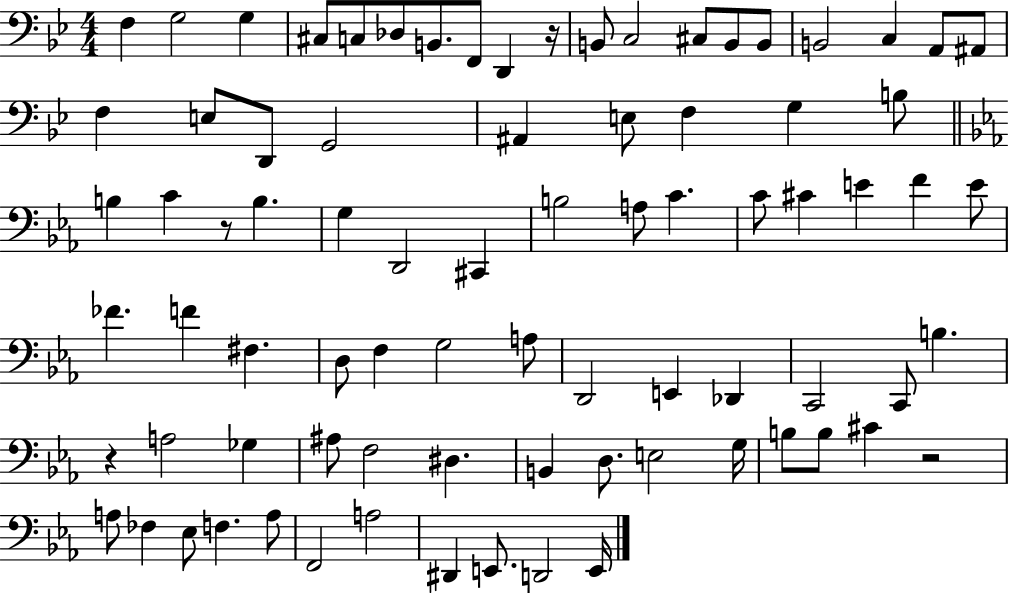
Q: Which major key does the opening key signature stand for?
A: Bb major